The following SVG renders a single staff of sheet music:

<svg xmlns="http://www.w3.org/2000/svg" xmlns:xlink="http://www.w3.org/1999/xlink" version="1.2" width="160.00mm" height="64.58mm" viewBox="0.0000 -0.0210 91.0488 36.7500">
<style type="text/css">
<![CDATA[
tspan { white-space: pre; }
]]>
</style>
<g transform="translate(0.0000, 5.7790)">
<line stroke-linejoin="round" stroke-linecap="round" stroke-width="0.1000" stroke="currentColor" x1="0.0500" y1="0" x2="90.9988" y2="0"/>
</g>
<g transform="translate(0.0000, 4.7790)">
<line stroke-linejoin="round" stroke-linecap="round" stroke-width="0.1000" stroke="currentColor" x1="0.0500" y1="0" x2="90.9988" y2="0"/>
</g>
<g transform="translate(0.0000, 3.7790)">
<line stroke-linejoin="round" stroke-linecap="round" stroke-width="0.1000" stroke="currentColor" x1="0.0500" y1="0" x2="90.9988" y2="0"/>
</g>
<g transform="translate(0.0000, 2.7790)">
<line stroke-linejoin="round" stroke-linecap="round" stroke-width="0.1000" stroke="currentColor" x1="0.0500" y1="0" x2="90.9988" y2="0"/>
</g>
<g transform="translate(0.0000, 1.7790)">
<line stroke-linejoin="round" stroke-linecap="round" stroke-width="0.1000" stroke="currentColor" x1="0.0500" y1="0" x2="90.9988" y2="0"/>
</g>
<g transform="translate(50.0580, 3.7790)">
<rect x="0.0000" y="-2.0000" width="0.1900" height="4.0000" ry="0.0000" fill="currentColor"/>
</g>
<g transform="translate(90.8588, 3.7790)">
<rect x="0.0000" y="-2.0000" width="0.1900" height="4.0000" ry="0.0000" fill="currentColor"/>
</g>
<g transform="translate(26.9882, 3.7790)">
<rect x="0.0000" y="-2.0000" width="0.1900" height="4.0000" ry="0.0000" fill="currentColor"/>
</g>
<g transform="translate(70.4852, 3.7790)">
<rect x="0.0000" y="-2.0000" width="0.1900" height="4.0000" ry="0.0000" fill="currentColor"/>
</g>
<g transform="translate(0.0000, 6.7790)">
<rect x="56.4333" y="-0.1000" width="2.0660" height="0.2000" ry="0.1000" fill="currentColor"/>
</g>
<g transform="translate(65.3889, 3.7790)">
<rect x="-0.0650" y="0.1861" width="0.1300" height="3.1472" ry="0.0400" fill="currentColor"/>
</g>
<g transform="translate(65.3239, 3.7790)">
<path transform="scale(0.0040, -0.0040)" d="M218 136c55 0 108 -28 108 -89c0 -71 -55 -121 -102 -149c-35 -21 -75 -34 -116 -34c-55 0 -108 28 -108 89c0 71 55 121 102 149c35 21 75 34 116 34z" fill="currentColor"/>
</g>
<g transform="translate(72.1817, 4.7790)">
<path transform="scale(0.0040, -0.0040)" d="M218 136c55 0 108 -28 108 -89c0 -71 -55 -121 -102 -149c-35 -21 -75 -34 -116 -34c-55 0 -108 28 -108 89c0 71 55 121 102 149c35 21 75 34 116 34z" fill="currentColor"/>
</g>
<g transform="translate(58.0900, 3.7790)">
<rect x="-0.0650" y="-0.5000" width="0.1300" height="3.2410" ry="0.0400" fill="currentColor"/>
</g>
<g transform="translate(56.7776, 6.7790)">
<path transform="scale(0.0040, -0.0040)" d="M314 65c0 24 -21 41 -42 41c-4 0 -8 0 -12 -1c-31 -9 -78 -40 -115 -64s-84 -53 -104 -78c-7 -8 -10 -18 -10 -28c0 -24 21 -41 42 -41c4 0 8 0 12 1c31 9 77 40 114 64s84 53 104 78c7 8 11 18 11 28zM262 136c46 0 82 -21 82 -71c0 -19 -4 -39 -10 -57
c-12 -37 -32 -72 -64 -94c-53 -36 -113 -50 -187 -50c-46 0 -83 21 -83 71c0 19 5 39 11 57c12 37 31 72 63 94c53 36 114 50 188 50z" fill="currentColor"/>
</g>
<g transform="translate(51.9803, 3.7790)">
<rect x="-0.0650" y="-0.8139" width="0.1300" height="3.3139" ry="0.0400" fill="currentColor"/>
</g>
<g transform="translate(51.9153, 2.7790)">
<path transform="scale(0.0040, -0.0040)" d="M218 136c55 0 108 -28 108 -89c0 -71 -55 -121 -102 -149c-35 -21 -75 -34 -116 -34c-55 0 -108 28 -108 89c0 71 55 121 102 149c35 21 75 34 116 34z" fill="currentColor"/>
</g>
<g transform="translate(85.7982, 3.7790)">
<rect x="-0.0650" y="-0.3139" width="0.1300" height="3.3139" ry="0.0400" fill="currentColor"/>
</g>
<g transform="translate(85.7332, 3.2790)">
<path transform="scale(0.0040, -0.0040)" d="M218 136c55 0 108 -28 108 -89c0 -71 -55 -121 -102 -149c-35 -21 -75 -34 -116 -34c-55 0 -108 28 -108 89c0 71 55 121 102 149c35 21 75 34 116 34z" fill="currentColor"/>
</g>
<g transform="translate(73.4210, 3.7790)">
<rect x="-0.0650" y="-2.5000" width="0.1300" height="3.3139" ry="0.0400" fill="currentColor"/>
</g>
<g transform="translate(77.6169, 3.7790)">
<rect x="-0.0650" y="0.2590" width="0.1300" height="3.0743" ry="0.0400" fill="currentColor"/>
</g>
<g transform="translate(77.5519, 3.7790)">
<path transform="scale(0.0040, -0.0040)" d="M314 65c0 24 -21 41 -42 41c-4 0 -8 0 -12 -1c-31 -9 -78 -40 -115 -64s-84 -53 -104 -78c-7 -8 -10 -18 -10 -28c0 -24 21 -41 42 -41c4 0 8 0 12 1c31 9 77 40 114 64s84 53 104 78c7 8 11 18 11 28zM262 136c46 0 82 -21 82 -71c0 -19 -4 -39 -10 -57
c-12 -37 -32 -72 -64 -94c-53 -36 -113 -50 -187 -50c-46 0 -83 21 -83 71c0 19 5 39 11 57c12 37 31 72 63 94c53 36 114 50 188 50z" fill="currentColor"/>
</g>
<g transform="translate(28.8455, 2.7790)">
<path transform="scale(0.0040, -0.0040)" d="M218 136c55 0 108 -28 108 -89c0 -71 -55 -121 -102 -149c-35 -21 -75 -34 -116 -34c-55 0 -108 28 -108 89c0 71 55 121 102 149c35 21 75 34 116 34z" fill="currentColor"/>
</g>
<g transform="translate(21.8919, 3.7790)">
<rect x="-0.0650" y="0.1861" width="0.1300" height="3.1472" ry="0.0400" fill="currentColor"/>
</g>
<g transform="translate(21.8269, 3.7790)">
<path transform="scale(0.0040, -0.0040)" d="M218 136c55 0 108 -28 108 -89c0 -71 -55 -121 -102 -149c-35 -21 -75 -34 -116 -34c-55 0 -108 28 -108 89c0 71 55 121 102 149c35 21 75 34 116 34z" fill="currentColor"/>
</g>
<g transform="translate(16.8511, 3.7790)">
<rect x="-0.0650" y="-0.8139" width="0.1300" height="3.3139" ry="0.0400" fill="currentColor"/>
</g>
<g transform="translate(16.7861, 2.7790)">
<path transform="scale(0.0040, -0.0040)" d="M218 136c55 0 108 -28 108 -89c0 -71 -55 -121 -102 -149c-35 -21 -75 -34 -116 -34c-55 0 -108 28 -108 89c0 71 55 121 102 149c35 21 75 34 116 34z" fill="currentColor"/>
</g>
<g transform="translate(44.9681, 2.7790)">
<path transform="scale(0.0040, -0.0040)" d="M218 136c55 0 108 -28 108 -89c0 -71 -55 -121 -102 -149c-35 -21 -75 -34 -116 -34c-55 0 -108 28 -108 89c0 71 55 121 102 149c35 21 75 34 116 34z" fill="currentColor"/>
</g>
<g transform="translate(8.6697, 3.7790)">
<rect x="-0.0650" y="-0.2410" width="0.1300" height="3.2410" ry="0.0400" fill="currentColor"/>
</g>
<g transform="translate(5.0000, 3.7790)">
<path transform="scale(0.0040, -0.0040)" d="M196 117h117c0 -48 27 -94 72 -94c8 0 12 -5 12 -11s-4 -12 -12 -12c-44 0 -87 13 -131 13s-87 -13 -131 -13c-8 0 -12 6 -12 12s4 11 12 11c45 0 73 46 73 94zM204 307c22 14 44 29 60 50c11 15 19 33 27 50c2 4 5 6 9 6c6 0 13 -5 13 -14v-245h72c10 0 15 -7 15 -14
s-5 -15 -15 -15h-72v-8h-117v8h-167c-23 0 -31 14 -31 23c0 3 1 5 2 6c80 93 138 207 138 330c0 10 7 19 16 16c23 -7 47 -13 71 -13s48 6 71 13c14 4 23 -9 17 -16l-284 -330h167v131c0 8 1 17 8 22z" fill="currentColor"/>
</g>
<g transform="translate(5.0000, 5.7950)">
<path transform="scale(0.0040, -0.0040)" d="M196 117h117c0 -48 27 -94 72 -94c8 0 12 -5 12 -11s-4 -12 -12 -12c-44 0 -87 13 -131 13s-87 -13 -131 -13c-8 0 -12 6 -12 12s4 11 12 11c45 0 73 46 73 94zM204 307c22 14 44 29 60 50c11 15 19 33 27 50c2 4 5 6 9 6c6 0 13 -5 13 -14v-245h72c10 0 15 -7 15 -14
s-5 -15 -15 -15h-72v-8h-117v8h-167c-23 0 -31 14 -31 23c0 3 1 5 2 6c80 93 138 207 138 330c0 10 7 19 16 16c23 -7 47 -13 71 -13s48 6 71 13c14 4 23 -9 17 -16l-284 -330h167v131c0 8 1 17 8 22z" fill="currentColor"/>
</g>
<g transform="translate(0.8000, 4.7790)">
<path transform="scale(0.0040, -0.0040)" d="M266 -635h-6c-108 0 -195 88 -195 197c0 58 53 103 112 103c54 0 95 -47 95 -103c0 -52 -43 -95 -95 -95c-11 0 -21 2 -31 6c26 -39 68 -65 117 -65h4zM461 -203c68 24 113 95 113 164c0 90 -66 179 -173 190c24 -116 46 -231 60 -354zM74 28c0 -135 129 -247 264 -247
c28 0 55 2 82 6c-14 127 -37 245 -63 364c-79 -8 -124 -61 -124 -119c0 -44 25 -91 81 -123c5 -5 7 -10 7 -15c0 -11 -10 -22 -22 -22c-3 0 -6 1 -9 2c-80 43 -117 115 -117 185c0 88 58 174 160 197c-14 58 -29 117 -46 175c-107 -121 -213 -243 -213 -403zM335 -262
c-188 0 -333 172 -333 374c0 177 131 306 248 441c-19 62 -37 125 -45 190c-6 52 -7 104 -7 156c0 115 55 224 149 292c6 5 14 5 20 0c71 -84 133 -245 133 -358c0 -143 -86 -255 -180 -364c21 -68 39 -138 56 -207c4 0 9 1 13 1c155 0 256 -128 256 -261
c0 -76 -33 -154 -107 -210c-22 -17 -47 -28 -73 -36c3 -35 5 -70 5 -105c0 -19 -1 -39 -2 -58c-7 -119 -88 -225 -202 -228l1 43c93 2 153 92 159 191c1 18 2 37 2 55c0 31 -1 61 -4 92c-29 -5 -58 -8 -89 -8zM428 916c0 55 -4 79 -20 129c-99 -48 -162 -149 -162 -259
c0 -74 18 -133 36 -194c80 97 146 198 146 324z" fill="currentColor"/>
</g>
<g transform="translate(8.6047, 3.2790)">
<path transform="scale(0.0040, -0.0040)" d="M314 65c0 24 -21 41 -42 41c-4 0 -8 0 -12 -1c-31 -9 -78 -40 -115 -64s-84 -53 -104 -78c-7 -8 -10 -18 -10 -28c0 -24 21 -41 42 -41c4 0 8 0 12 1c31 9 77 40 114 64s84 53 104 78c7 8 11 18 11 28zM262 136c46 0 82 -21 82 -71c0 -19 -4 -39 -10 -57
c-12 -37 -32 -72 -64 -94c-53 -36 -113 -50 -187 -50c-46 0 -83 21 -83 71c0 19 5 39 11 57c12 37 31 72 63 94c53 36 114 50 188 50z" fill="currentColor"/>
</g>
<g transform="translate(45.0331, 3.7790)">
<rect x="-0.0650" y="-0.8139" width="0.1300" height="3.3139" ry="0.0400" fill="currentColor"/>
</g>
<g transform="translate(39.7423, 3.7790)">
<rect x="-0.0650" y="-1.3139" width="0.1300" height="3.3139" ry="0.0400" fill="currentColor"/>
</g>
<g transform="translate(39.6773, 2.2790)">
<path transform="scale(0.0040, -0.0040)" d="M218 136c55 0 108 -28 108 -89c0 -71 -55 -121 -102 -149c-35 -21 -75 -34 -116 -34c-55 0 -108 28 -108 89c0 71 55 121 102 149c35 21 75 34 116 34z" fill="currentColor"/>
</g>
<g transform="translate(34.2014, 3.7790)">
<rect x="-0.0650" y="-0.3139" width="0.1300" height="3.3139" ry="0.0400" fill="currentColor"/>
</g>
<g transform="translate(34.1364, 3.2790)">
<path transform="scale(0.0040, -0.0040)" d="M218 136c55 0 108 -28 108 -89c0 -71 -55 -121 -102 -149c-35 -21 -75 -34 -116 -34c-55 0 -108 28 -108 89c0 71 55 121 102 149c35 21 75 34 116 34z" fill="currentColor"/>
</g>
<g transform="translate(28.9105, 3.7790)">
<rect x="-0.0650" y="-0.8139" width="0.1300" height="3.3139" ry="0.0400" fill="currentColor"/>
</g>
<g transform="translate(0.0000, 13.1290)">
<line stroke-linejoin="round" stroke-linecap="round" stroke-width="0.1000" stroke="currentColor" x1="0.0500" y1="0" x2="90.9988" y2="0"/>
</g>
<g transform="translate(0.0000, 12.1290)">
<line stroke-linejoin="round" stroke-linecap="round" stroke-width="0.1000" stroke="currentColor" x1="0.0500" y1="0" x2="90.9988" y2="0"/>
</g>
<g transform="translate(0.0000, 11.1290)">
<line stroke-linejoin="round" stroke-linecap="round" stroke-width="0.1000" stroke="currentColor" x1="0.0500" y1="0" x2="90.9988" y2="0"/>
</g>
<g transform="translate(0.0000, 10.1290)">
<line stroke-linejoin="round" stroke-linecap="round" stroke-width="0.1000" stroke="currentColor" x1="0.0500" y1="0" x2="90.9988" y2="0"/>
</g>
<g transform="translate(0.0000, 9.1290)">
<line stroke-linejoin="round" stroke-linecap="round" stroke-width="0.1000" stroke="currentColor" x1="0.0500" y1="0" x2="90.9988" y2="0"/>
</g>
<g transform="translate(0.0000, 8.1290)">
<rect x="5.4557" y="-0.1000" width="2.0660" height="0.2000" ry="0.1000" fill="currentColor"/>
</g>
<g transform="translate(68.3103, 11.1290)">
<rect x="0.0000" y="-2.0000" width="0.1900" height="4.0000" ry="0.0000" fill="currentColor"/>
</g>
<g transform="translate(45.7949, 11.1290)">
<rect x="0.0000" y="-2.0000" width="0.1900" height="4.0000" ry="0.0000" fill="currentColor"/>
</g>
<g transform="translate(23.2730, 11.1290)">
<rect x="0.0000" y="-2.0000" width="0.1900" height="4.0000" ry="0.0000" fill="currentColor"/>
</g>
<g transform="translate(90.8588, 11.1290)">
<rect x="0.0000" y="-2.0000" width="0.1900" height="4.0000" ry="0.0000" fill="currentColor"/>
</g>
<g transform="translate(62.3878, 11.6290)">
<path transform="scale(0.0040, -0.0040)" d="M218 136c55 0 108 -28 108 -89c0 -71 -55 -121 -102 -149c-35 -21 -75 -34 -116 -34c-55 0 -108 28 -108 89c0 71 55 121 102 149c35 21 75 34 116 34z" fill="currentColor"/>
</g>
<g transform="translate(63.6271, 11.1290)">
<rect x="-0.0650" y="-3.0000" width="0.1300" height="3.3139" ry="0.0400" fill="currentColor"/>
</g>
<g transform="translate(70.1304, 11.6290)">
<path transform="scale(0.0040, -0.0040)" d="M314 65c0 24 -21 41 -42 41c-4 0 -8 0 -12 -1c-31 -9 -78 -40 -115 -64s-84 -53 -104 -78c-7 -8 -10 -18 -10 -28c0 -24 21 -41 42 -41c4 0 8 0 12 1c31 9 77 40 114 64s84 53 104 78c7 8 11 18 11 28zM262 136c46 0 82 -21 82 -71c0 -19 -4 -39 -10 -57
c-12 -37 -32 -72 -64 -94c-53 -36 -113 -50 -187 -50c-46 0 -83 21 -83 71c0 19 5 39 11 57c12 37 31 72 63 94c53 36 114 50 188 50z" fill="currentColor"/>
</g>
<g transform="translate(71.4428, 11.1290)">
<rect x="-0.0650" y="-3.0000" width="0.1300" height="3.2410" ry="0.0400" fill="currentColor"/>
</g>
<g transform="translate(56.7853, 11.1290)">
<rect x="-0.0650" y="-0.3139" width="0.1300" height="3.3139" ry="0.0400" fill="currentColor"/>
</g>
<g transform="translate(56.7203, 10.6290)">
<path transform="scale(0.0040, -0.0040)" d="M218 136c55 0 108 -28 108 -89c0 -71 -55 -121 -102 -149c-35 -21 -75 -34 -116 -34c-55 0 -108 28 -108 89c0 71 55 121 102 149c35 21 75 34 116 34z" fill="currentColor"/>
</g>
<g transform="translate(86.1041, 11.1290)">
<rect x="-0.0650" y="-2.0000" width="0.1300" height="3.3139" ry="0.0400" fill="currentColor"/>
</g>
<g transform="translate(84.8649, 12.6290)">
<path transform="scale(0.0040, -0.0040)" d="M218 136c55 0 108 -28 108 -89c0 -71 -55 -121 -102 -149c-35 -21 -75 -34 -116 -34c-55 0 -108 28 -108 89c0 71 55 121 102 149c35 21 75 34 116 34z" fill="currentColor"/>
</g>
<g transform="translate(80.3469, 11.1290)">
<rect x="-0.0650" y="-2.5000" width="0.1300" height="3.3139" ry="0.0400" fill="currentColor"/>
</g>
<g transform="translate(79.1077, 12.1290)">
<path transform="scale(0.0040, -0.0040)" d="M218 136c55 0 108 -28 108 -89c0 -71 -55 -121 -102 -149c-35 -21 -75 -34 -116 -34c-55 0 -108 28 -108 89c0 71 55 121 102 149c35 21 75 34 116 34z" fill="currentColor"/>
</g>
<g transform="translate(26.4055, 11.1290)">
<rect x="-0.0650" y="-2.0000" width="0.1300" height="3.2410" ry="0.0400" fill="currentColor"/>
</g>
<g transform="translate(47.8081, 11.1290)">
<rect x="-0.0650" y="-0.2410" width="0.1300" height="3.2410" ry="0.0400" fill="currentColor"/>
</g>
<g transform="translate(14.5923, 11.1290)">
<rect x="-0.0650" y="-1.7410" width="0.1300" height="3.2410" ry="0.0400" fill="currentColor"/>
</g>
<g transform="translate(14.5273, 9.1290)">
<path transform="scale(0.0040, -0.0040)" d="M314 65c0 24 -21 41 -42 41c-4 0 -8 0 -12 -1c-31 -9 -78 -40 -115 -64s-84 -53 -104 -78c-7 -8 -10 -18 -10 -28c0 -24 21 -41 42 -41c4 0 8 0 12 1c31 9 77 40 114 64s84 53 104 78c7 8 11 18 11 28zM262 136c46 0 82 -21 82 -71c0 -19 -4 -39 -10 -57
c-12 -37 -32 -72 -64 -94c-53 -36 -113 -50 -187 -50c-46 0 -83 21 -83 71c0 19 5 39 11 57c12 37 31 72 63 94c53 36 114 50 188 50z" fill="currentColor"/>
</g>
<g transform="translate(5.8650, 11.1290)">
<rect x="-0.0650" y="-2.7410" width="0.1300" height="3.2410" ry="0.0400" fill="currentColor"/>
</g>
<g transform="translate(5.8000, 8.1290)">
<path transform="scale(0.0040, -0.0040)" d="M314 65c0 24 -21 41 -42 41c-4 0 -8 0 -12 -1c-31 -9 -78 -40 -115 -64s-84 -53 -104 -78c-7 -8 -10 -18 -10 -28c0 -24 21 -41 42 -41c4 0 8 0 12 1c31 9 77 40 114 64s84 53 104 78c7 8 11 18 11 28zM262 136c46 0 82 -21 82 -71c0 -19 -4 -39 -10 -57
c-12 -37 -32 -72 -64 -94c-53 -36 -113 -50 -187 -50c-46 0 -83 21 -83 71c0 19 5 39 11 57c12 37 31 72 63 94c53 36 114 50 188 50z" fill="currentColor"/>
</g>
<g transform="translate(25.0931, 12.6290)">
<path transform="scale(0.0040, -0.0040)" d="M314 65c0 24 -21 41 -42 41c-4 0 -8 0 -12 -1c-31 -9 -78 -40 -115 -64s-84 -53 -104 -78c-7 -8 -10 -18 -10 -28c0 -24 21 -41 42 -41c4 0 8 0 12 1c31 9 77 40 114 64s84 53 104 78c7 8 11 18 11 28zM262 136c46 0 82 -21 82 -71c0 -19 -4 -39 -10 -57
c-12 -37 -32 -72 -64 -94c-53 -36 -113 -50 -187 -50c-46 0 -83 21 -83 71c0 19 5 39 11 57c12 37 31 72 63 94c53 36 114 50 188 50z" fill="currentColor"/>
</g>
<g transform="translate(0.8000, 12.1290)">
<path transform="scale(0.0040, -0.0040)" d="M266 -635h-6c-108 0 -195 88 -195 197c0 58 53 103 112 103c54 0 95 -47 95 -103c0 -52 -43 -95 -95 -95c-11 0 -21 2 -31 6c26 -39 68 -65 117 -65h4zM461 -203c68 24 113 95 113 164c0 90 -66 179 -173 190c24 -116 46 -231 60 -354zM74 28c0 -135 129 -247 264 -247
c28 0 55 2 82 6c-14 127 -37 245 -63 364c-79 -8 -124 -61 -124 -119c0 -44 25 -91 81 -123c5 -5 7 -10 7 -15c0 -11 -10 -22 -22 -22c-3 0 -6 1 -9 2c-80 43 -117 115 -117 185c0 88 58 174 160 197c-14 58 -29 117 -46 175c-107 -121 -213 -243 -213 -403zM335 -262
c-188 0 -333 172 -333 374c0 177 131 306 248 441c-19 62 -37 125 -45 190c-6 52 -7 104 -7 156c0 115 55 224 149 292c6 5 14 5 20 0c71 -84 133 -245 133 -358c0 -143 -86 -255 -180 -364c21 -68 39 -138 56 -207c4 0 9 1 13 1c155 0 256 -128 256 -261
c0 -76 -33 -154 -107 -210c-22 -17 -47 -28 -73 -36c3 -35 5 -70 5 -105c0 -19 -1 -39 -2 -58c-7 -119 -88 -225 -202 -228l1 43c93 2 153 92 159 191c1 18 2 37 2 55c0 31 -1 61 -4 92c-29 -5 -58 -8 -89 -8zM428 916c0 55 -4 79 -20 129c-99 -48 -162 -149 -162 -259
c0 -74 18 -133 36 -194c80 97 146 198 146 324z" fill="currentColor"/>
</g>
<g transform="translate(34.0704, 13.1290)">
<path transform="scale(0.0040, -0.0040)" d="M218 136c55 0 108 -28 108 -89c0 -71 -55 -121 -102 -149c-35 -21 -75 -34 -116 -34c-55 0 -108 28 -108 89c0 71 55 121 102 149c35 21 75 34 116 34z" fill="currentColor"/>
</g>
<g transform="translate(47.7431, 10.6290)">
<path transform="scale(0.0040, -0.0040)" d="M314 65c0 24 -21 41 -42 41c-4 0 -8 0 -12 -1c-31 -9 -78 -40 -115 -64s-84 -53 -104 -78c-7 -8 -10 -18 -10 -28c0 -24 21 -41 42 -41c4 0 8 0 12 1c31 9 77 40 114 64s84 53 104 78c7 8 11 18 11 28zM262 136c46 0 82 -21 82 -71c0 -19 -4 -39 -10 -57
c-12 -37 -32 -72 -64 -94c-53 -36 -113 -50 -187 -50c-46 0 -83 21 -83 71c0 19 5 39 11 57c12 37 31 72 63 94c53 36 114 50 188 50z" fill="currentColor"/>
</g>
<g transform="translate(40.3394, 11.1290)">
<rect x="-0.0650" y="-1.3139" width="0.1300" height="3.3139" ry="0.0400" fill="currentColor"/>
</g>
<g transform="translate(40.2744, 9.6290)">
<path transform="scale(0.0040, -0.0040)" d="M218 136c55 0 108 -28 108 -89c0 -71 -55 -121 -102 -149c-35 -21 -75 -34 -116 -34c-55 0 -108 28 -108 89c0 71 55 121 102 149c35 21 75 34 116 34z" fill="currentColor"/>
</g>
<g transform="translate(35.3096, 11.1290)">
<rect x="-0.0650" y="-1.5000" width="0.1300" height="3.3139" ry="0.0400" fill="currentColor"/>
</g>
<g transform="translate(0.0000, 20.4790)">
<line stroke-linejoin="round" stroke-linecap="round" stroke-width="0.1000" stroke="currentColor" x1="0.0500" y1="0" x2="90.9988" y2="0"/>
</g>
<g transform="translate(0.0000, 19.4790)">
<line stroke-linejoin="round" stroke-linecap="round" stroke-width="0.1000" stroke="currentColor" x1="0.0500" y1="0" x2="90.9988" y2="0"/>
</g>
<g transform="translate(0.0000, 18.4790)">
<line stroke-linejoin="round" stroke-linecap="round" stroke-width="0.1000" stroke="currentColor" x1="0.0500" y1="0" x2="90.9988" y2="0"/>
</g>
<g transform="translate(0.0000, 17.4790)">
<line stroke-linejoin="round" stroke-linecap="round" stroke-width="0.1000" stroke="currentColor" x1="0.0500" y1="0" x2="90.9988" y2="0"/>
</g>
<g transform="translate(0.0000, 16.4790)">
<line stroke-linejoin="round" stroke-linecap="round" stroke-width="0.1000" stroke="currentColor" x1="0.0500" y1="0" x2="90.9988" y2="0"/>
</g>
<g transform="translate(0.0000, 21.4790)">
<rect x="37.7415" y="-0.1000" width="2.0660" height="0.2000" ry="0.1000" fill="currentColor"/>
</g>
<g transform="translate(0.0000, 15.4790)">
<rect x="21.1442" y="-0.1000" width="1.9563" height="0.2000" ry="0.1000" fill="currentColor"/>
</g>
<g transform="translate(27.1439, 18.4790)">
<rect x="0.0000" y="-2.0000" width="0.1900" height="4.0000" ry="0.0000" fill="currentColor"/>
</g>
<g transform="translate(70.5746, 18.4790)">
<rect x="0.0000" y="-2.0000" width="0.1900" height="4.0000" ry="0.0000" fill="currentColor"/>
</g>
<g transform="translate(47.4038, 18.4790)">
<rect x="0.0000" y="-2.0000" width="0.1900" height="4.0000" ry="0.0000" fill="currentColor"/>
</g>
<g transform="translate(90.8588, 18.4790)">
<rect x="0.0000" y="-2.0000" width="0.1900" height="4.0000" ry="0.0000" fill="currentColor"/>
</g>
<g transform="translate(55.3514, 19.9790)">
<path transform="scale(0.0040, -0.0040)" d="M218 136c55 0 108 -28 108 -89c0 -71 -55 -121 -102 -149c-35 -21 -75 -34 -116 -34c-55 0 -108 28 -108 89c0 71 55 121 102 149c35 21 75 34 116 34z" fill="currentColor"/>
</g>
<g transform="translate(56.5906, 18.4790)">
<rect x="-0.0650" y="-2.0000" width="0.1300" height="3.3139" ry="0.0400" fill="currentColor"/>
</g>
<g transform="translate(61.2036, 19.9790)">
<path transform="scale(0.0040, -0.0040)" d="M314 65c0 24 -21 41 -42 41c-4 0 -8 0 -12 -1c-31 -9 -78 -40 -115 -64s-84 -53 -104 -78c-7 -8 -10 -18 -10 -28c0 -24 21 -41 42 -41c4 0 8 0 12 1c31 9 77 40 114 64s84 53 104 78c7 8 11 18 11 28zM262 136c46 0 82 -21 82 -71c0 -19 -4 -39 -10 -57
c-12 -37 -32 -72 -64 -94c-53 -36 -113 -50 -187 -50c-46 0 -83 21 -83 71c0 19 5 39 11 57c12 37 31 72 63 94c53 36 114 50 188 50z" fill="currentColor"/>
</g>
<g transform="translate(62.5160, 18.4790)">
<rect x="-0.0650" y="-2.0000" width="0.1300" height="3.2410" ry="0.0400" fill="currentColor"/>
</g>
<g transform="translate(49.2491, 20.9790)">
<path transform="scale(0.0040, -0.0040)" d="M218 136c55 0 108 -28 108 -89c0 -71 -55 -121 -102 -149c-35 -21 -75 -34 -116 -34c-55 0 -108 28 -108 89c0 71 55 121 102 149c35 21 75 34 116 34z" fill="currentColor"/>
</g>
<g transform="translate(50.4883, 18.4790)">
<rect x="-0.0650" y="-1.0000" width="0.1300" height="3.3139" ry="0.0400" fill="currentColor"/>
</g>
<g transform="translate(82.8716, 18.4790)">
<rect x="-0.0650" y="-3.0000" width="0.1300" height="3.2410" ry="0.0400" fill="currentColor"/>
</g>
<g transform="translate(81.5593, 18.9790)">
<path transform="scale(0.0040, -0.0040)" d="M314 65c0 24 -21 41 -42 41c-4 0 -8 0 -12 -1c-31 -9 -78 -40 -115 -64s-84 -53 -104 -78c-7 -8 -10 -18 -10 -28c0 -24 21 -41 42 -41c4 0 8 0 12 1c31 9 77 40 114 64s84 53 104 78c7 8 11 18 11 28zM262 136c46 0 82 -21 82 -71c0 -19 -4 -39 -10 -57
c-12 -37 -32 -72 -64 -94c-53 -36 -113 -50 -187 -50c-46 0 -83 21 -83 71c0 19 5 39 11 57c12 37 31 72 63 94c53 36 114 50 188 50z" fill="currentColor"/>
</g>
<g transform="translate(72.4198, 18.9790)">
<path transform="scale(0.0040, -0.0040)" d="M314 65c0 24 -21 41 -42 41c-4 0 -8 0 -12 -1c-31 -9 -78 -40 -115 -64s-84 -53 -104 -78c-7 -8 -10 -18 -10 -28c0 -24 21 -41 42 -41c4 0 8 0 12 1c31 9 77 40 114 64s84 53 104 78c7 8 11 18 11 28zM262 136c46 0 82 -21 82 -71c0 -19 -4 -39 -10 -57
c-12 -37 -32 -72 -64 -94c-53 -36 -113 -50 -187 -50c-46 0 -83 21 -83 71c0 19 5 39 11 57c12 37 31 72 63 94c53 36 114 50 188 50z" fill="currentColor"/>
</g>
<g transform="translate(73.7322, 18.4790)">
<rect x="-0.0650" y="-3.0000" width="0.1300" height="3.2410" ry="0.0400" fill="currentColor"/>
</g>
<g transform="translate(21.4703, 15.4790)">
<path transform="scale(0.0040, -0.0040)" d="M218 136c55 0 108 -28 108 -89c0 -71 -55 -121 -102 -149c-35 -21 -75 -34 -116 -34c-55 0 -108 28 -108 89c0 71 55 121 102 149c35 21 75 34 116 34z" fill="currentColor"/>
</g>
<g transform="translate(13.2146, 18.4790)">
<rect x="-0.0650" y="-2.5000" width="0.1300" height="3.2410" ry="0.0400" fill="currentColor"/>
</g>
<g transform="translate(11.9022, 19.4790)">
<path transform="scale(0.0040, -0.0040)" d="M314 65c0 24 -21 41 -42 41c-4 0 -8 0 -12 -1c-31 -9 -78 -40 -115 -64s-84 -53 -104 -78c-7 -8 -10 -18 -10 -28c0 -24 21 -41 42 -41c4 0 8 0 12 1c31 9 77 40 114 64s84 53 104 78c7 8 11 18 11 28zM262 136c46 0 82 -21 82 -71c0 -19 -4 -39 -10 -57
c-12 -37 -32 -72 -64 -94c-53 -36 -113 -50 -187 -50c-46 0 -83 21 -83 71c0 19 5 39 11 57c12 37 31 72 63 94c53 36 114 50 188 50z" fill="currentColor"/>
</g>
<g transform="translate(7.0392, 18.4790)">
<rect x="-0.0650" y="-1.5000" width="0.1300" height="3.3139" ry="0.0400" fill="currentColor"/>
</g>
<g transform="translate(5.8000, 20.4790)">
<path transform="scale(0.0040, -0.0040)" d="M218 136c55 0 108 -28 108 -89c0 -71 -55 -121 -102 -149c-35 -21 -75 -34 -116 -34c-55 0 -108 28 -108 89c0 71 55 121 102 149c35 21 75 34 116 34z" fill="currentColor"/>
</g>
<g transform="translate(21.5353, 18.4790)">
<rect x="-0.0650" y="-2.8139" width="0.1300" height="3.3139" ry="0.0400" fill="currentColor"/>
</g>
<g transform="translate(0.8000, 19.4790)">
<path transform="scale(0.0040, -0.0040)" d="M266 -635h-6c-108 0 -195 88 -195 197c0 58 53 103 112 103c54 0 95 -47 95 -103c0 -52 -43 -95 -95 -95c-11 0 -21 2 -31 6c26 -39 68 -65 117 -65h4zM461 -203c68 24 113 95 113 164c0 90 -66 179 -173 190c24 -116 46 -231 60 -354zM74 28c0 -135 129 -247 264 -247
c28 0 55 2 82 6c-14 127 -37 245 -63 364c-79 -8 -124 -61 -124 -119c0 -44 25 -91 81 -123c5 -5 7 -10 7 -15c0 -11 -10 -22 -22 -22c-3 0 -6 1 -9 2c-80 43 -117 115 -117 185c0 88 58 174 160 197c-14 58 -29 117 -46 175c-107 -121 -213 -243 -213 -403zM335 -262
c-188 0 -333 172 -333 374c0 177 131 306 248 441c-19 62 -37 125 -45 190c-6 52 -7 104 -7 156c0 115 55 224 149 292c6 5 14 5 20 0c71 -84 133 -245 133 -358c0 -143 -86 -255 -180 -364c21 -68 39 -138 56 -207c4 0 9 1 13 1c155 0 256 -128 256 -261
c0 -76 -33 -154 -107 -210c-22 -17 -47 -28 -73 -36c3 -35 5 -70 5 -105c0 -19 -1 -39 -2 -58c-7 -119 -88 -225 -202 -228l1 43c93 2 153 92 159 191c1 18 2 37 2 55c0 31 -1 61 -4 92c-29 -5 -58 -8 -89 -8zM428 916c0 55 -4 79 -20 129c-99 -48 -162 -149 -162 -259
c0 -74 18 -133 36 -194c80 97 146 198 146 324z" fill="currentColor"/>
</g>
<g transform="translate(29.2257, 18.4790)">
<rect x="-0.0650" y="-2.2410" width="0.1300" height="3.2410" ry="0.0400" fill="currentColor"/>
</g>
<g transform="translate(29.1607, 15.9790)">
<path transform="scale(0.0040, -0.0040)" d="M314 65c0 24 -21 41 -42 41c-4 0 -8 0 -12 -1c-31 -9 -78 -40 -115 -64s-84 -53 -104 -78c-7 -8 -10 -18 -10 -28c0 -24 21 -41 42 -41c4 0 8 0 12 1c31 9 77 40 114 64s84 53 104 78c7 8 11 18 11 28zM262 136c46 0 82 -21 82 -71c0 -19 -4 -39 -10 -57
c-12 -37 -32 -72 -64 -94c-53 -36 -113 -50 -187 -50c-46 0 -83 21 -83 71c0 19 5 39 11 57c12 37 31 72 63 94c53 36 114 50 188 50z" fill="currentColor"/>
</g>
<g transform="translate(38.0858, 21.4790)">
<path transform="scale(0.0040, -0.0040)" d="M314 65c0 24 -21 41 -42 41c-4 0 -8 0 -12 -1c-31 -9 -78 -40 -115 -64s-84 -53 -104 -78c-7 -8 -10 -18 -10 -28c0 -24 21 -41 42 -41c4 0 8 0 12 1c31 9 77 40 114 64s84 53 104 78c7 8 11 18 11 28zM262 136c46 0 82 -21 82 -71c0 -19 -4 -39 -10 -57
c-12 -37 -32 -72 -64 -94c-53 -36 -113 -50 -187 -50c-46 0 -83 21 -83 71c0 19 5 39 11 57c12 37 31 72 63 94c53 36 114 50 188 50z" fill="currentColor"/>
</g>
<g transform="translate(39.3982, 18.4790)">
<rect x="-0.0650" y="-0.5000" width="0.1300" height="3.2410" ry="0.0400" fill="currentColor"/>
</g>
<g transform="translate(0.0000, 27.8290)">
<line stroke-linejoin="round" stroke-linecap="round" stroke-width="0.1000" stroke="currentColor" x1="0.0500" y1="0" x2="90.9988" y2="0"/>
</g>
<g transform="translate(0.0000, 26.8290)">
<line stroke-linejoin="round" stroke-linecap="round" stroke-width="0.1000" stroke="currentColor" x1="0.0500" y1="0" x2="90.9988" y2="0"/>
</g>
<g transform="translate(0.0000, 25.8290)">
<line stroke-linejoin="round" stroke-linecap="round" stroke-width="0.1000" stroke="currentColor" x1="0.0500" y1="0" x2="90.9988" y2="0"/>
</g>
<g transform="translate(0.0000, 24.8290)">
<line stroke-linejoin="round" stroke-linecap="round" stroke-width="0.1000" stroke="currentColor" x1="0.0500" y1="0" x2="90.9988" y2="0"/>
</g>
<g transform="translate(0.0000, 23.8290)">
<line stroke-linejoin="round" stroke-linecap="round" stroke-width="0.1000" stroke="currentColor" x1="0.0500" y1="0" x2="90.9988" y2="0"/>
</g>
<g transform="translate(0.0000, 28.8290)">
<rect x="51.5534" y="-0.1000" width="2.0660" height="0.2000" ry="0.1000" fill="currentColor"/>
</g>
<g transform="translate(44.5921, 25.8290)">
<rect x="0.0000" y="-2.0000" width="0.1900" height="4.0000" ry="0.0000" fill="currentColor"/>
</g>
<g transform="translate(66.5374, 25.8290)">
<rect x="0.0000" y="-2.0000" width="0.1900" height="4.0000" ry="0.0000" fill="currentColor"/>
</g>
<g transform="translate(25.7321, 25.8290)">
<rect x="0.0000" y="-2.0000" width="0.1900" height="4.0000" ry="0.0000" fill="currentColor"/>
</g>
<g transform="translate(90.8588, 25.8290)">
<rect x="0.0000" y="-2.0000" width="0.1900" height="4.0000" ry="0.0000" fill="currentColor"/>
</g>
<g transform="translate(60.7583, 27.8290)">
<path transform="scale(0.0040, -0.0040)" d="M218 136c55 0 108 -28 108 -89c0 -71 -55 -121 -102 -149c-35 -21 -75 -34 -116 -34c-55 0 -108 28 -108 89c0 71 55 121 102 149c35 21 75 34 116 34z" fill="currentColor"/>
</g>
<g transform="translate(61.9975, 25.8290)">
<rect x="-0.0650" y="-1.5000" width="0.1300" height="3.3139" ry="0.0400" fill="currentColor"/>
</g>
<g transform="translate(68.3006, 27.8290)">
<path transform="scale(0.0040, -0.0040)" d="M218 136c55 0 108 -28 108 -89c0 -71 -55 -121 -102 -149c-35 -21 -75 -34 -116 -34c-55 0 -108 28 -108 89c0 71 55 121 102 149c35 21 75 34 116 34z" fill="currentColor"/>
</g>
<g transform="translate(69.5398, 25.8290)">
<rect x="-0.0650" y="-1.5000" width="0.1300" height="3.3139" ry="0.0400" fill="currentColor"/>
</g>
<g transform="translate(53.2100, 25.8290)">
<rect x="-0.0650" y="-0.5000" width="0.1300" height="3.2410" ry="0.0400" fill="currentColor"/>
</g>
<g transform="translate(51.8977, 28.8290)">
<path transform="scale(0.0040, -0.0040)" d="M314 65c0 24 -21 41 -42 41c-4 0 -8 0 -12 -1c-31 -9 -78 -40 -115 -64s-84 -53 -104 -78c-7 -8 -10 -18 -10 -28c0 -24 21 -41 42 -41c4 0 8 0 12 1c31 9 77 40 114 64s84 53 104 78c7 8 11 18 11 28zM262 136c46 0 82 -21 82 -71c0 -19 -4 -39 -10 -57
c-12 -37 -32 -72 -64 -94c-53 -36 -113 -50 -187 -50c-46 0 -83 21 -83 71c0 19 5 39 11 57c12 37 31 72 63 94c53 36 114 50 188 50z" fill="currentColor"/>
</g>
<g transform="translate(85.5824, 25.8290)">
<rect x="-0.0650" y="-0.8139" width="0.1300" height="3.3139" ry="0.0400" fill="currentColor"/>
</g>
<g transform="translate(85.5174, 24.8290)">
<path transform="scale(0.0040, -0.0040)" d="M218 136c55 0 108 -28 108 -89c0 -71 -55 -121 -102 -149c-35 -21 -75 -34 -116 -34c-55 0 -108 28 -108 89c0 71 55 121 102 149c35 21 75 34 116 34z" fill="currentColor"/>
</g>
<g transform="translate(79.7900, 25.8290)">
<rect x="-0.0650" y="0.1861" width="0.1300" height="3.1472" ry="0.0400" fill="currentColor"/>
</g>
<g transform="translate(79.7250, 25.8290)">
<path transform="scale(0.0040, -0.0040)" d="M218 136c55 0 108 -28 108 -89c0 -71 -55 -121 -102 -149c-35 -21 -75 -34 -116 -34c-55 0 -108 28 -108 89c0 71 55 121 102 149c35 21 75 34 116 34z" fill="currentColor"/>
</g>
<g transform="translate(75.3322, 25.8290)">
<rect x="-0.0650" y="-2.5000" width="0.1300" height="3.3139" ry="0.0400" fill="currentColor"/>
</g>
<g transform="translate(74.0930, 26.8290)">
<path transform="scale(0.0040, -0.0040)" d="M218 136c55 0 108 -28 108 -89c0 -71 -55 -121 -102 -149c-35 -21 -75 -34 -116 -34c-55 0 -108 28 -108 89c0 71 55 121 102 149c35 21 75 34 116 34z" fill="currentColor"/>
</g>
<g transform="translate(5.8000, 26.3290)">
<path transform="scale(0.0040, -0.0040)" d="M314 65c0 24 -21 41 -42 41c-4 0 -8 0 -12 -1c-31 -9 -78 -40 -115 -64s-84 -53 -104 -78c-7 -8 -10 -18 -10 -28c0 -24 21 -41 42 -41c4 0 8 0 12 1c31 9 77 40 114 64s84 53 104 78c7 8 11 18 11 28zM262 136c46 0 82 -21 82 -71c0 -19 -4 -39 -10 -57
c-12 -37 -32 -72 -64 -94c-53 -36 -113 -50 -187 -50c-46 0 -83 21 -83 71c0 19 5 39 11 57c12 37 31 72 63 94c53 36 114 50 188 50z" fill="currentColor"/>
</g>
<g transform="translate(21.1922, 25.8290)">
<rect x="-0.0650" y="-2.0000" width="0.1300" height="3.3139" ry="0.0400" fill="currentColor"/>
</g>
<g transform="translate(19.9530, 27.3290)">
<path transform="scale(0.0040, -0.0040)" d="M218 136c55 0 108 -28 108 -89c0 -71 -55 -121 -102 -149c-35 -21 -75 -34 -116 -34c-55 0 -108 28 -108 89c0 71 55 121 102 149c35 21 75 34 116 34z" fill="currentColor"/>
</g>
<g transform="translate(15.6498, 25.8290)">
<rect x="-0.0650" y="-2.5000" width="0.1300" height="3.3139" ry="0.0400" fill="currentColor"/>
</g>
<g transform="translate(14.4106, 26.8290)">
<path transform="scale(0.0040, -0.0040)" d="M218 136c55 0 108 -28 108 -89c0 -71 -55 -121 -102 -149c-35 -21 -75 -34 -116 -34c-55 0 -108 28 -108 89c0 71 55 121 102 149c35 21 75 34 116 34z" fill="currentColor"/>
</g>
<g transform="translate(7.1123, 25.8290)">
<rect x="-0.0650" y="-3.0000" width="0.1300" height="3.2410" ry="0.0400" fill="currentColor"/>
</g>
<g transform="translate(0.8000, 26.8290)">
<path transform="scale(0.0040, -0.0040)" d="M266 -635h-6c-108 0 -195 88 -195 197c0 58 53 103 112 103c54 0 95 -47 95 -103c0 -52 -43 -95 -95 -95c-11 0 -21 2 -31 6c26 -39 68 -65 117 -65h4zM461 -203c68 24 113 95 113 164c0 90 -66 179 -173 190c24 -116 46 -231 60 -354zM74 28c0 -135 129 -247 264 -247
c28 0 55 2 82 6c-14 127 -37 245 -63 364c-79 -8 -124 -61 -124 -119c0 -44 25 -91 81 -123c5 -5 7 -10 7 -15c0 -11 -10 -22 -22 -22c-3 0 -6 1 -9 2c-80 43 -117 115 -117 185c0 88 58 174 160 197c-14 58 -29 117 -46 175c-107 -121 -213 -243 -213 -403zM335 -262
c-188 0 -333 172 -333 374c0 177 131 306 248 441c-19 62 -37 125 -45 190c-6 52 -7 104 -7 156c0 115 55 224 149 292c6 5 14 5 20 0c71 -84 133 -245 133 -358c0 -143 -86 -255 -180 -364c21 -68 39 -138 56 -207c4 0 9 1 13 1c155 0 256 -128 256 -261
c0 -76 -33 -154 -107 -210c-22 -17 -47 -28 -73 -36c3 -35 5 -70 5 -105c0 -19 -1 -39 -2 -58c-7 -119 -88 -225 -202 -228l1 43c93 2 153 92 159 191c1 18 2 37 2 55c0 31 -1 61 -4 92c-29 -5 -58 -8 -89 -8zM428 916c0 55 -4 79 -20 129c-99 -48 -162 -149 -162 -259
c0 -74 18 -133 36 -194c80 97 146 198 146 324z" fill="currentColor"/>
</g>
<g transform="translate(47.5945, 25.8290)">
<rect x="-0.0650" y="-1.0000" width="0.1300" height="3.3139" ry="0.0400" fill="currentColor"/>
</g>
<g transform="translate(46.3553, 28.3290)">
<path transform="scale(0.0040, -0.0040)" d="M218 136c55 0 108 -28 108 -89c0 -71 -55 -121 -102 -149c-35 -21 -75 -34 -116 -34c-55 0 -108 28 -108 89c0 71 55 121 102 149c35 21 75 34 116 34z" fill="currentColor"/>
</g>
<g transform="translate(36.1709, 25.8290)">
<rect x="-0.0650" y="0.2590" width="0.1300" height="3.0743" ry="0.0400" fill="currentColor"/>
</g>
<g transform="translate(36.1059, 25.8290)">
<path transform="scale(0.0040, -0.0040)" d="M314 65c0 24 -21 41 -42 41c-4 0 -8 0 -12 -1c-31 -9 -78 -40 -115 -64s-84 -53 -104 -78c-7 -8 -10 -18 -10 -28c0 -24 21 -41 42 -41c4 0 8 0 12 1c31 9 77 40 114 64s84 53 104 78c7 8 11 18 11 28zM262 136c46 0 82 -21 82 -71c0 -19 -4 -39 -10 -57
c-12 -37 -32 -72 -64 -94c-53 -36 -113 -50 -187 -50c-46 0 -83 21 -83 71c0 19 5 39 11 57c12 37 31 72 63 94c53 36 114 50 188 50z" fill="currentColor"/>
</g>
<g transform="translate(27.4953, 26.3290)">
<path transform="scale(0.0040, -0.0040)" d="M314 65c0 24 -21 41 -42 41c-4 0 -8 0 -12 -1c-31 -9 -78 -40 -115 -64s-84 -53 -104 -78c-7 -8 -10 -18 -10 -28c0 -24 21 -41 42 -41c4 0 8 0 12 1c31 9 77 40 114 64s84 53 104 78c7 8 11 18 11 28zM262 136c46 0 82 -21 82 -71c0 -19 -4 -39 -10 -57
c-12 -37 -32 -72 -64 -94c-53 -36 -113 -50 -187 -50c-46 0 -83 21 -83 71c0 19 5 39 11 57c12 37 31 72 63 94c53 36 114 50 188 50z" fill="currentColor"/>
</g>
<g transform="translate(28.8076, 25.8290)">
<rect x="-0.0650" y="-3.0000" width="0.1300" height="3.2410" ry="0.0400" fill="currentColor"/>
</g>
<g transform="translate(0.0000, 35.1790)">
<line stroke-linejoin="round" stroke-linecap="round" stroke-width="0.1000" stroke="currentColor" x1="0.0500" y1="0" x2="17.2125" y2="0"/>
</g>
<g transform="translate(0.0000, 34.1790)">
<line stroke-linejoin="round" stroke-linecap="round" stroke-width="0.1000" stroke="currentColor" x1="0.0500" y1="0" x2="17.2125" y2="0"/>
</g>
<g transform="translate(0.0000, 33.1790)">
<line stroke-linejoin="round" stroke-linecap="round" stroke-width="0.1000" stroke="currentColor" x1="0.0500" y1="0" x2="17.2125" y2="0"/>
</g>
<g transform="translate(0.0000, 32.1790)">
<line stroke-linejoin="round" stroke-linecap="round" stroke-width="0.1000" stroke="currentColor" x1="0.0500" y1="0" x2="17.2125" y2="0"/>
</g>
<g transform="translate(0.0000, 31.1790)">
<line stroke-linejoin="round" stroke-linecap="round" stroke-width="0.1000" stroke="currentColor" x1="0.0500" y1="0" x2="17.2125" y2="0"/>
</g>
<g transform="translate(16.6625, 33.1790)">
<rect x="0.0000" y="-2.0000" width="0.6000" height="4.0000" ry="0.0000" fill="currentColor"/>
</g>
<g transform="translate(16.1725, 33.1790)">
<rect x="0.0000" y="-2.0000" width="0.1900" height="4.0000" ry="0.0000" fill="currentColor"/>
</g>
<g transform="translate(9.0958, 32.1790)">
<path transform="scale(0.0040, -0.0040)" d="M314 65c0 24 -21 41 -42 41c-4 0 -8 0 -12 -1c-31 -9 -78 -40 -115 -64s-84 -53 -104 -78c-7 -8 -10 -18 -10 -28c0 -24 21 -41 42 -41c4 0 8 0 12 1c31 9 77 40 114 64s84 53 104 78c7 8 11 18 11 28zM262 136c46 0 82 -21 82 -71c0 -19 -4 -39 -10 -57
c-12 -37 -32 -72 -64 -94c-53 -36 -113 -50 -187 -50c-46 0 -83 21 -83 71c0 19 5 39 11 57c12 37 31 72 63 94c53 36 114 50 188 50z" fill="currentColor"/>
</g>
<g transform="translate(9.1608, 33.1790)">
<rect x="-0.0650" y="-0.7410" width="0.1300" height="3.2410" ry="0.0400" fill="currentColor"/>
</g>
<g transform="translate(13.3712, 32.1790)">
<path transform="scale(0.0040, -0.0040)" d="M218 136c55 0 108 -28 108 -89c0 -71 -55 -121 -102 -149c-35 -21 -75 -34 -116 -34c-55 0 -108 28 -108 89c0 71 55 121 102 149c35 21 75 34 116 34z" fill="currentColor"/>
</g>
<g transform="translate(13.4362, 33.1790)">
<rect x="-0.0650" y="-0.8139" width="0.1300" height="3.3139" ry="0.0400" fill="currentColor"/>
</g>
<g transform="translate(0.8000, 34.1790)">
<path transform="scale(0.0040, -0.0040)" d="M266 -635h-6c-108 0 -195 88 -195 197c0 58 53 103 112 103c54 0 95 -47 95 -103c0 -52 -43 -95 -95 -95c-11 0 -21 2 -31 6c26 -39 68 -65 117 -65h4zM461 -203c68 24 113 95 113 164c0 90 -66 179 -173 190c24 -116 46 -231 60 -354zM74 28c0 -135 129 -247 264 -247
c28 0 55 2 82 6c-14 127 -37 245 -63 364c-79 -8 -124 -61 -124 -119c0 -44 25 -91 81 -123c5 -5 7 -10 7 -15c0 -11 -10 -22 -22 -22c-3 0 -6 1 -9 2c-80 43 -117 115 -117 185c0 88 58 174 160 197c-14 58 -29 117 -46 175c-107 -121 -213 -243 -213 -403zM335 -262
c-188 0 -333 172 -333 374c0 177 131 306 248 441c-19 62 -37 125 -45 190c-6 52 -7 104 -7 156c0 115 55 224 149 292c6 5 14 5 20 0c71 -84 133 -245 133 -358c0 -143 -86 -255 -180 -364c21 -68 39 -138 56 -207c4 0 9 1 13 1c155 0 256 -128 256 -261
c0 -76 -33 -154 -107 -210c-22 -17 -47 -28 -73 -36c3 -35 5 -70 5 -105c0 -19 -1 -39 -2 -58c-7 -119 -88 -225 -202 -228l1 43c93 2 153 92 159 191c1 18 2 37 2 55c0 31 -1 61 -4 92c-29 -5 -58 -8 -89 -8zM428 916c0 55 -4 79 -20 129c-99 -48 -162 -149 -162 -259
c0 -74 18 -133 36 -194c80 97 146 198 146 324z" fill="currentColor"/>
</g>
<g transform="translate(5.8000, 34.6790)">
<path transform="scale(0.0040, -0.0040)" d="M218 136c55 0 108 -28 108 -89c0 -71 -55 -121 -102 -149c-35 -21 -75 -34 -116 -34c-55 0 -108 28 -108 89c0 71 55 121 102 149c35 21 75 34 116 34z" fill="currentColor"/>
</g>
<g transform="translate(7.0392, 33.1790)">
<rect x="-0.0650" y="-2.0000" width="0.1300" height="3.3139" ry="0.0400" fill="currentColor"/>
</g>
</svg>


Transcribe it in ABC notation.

X:1
T:
M:4/4
L:1/8
K:C
c4 d2 B2 | d2 c2 e2 d2 | d2 C4 B2 | G2 B4 c2 |
a4 f4 | F4 E2 e2 | c4 c2 A2 | A4 G2 F2 |
E2 G4 a2 | g4 C4 | D2 F2 F4 | A4 A4 |
A4 G2 F2 | A4 B4 | D2 C4 E2 | E2 G2 B2 d2 |
F2 d4 d2 |]